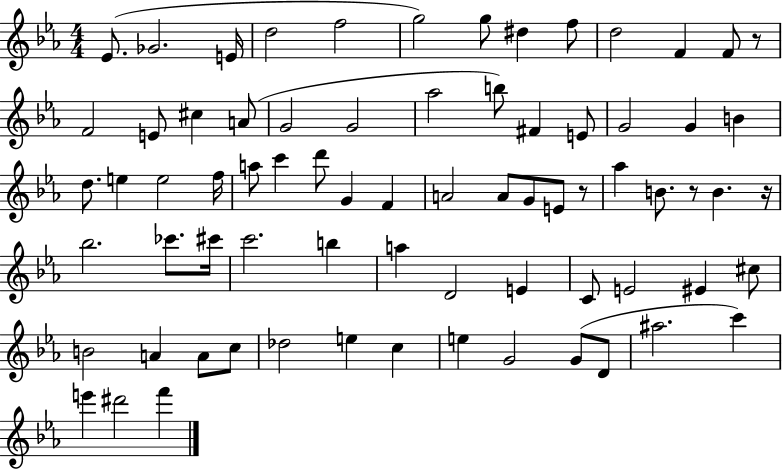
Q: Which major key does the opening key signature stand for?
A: Eb major